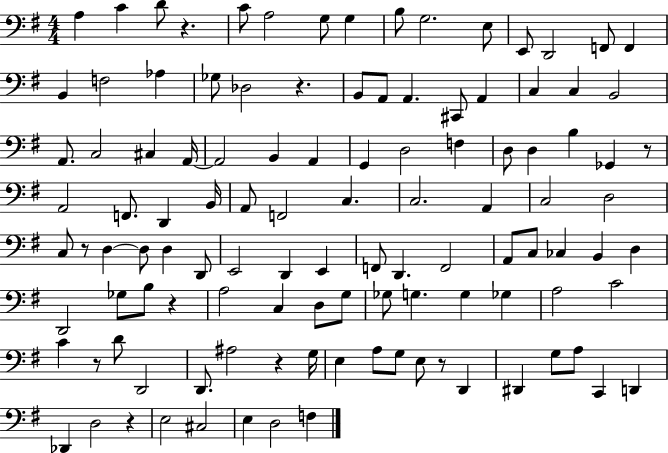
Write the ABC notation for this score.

X:1
T:
M:4/4
L:1/8
K:G clef=bass
A,2 C2 D z3 | C A,4 G, G,2 | B, G,6 E, | E,, D,,4 =F,, =F,,2 |
B,,2 =F,4 _A,2 | _G, _D,4 z3 | B,, A,, A,,3 ^C,, A,,2 | C,2 C,2 B,,4 |
A,,3/2 C,4 ^C,2 A,,/2- | A,,4 B,,2 A,,2 | G,,2 D,4 =F,2 | D, D,2 B,2 _G,,2 z |
A,,4 =F,,3/2 D,,2 B,,/2 | A,, =F,,4 C,3 | C,6 A,,2 | C,4 D,4 |
C, z D,2- D, D,2 D,, | E,,4 D,,2 E,,2 | =F,, D,,3 =F,,4 | A,, C, _C,2 B,,2 D,2 |
D,,4 _G, B, z2 | A,4 C,2 D, G, | _G, =G,3 =G,2 _G,2 | A,4 C4 |
C2 z D D,,4 | D,,3/2 ^A,4 z2 G,/2 | E,2 A, G, E, z D,,2 | ^D,,2 G, A, C,,2 =D,,2 |
_D,,2 =D,4 z2 | E,4 ^C,4 | E,2 D,4 =F,2 |]